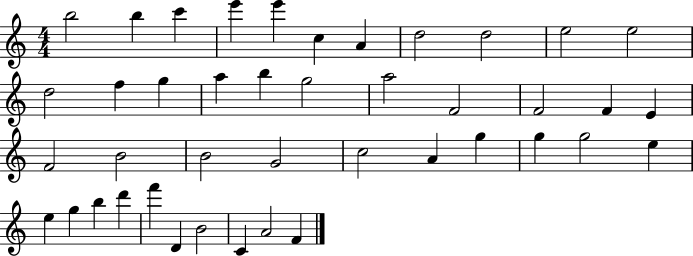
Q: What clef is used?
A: treble